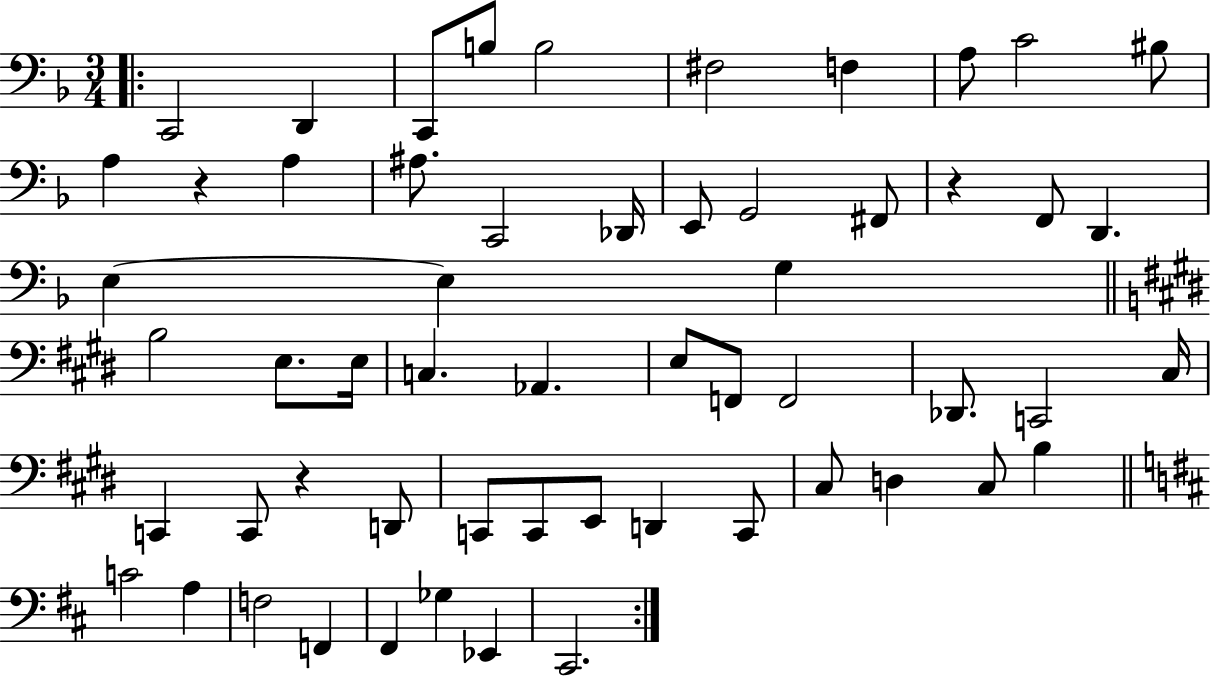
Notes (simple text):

C2/h D2/q C2/e B3/e B3/h F#3/h F3/q A3/e C4/h B#3/e A3/q R/q A3/q A#3/e. C2/h Db2/s E2/e G2/h F#2/e R/q F2/e D2/q. E3/q E3/q G3/q B3/h E3/e. E3/s C3/q. Ab2/q. E3/e F2/e F2/h Db2/e. C2/h C#3/s C2/q C2/e R/q D2/e C2/e C2/e E2/e D2/q C2/e C#3/e D3/q C#3/e B3/q C4/h A3/q F3/h F2/q F#2/q Gb3/q Eb2/q C#2/h.